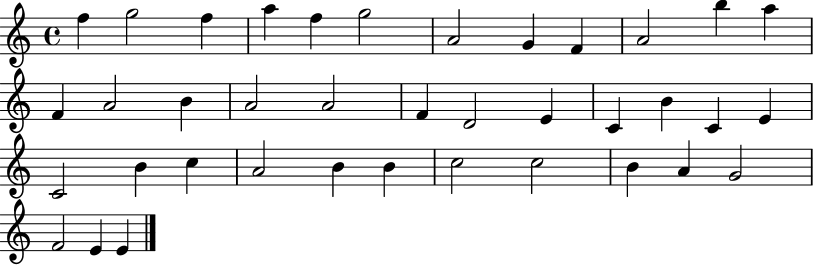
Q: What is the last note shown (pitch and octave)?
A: E4